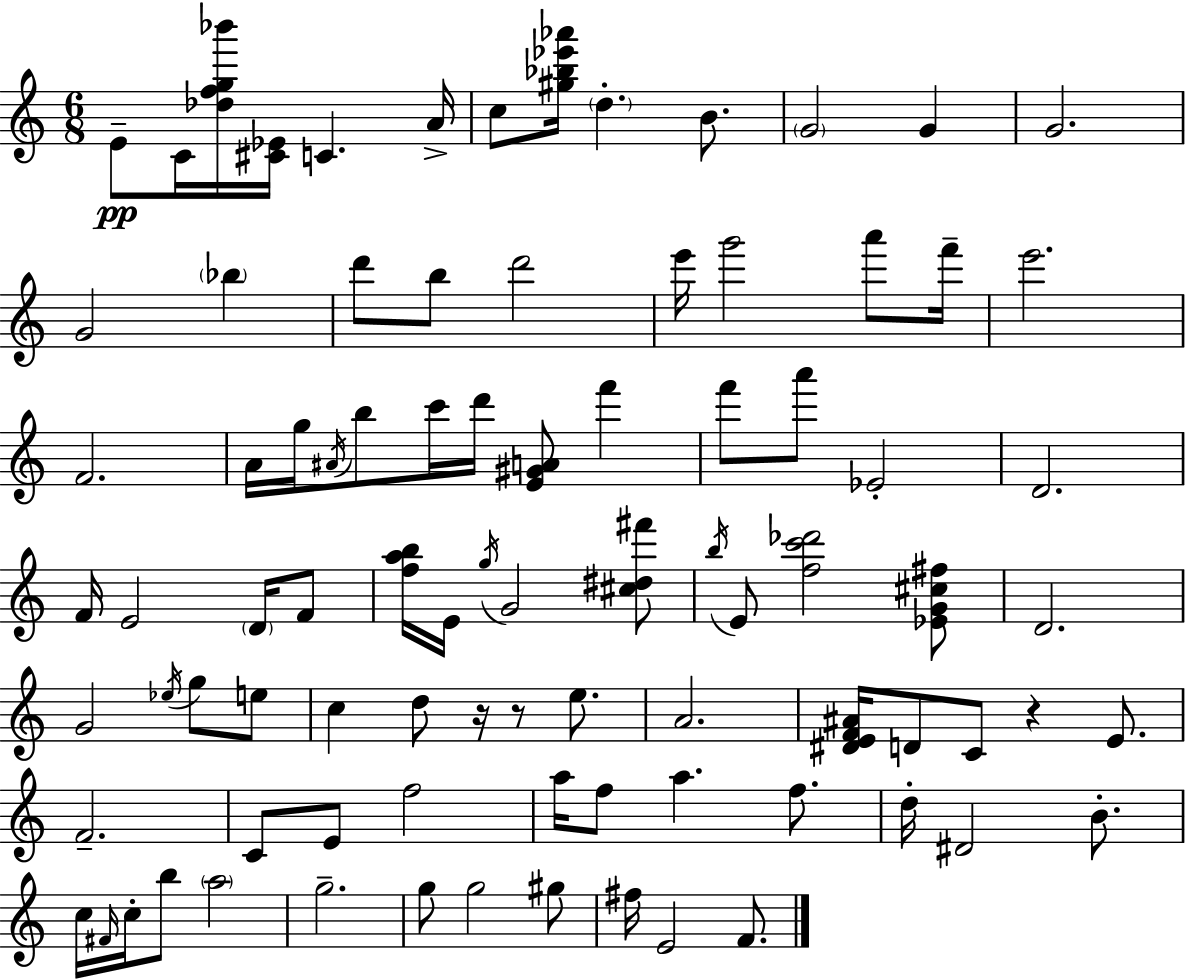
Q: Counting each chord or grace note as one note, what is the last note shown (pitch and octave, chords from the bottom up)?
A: F4